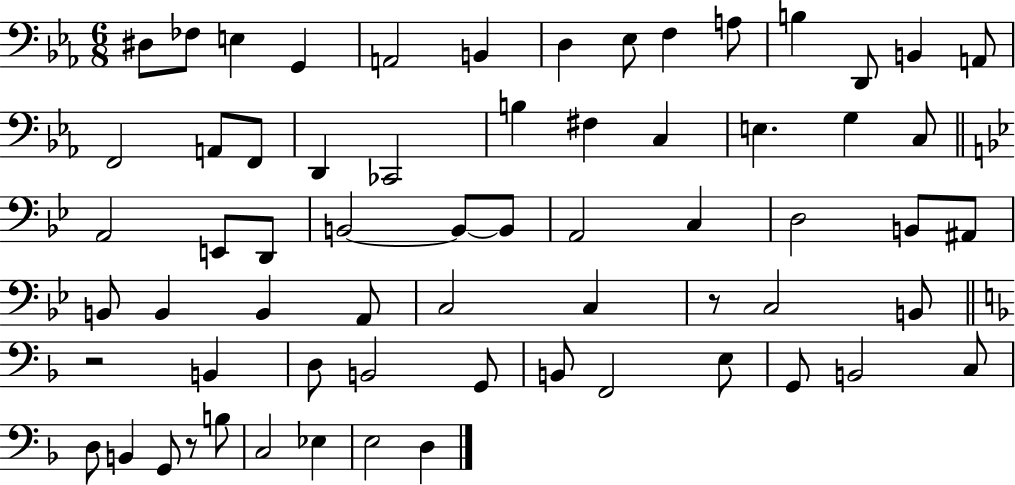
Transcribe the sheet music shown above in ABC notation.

X:1
T:
M:6/8
L:1/8
K:Eb clef=bass
^D, _F, =E,2 G,,2 | =A,,4 =B,,2 | D,2 E, F,2 =A, | =B,2 D,, =B,,2 =A,, |
F,,4 =A,, F,, | D,,2 _C,,4 | =B,2 ^F,2 C,2 | =E,3 G,2 C, ||
K:Gm clef=bass
A,,4 =E,, D,, | =B,,4- =B,,- =B,, | A,,4 C,2 | D,4 =B,, ^A,, |
=B,, =B,,2 =B,,2 A,, | C,4 C,2 | z C,4 =B,, ||
K:F clef=bass
z4 =B,,2 | D, =B,,4 G,, | =B,, F,,4 E, | G,, =B,,4 C, |
D, =B,,2 G,, z =B, | C,4 _E,2 | E,4 D,2 |]